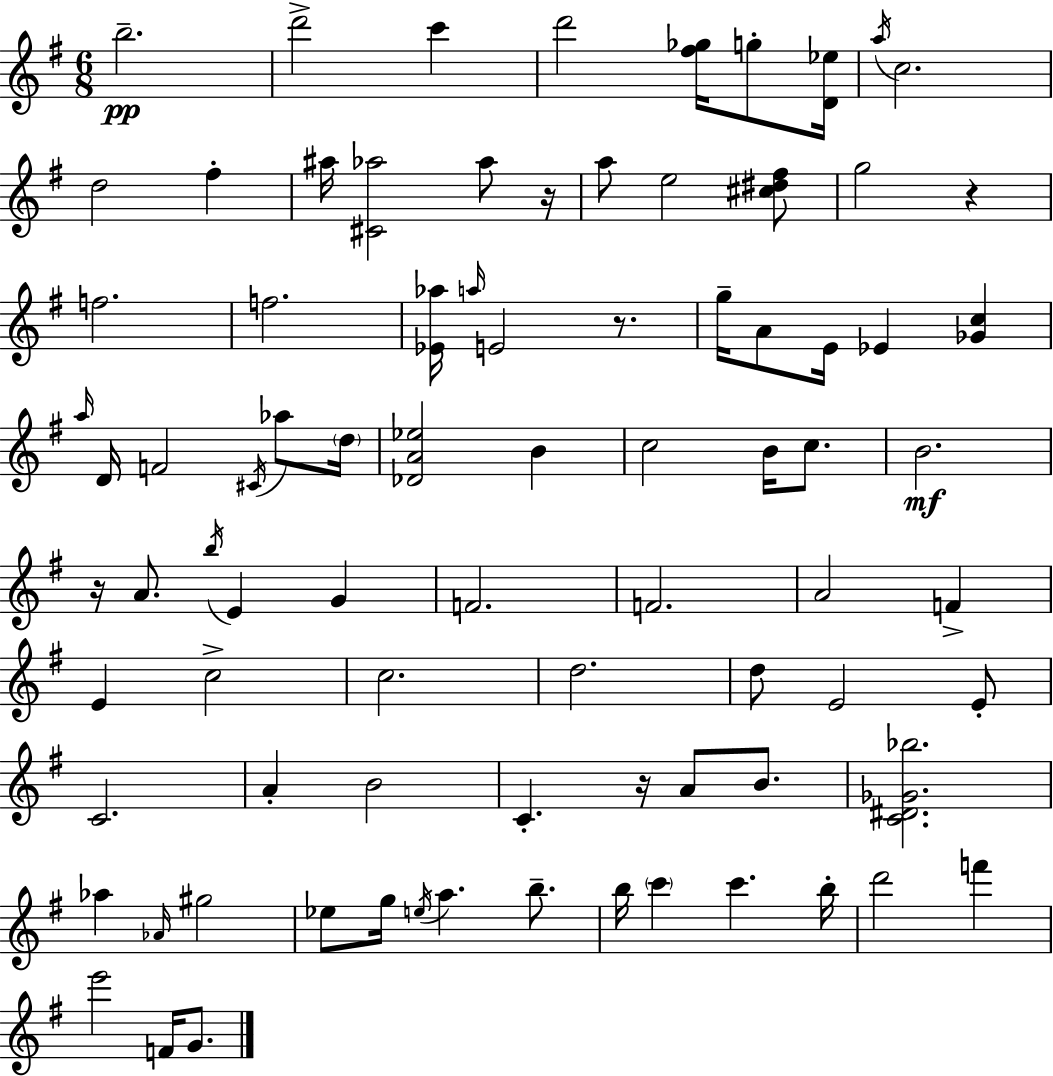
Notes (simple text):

B5/h. D6/h C6/q D6/h [F#5,Gb5]/s G5/e [D4,Eb5]/s {A5/s} C5/h. D5/h F#5/q A#5/s [C#4,Ab5]/h Ab5/e R/s A5/e E5/h [C#5,D#5,F#5]/e G5/h R/q F5/h. F5/h. [Eb4,Ab5]/s {A5/s} E4/h R/e. G5/s A4/e E4/s Eb4/q [Gb4,C5]/q {A5/s} D4/s F4/h {C#4/s} Ab5/e D5/s [Db4,A4,Eb5]/h B4/q C5/h B4/s C5/e. B4/h. R/s A4/e. {B5/s} E4/q G4/q F4/h. F4/h. A4/h F4/q E4/q C5/h C5/h. D5/h. D5/e E4/h E4/e C4/h. A4/q B4/h C4/q. R/s A4/e B4/e. [C4,D#4,Gb4,Bb5]/h. Ab5/q {Ab4/s} G#5/h Eb5/e G5/s {E5/s} A5/q. B5/e. B5/s C6/q C6/q. B5/s D6/h F6/q E6/h F4/s G4/e.